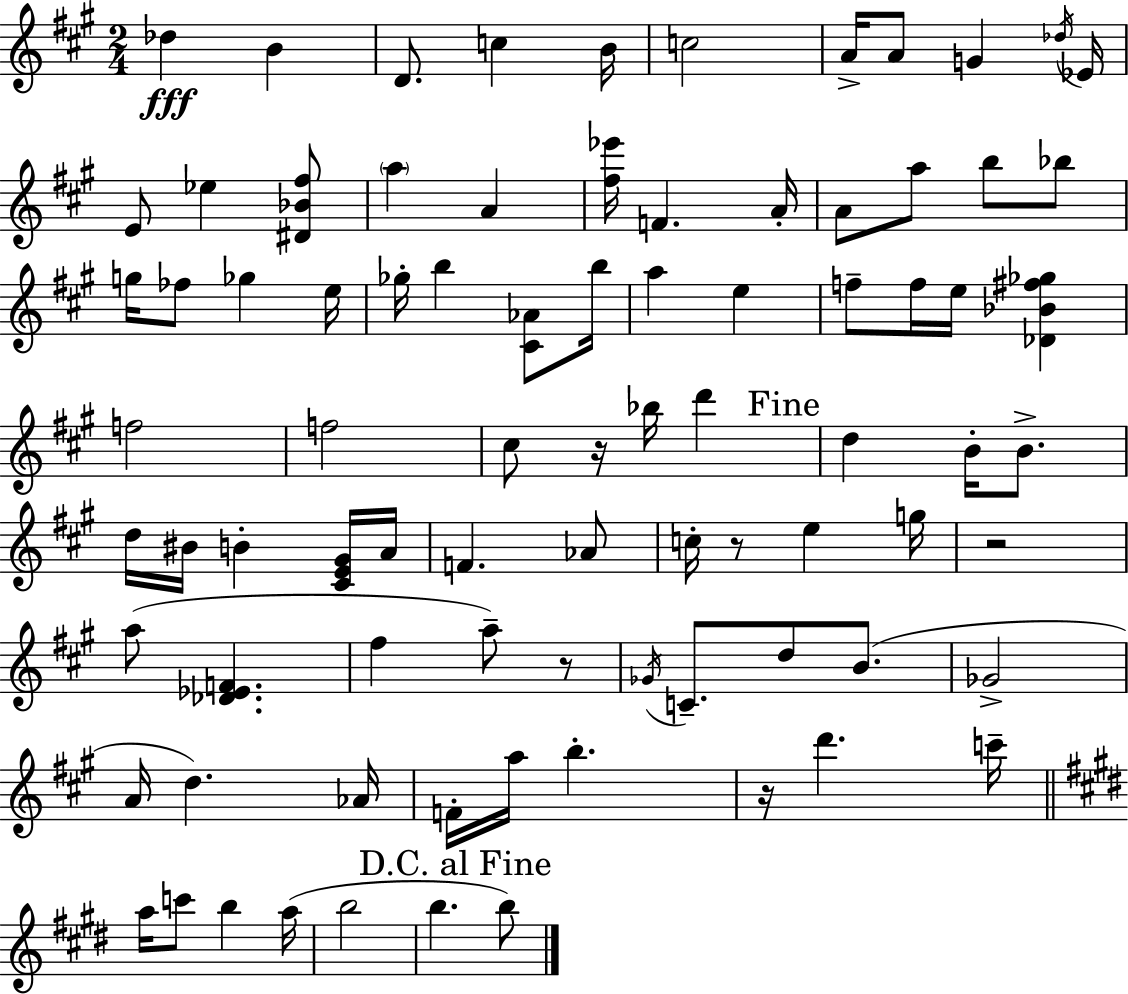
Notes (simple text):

Db5/q B4/q D4/e. C5/q B4/s C5/h A4/s A4/e G4/q {Db5/s} Eb4/s E4/e Eb5/q [D#4,Bb4,F#5]/e A5/q A4/q [F#5,Eb6]/s F4/q. A4/s A4/e A5/e B5/e Bb5/e G5/s Fb5/e Gb5/q E5/s Gb5/s B5/q [C#4,Ab4]/e B5/s A5/q E5/q F5/e F5/s E5/s [Db4,Bb4,F#5,Gb5]/q F5/h F5/h C#5/e R/s Bb5/s D6/q D5/q B4/s B4/e. D5/s B#4/s B4/q [C#4,E4,G#4]/s A4/s F4/q. Ab4/e C5/s R/e E5/q G5/s R/h A5/e [Db4,Eb4,F4]/q. F#5/q A5/e R/e {Gb4/s} C4/e. D5/e B4/e. Gb4/h A4/s D5/q. Ab4/s F4/s A5/s B5/q. R/s D6/q. C6/s A5/s C6/e B5/q A5/s B5/h B5/q. B5/e